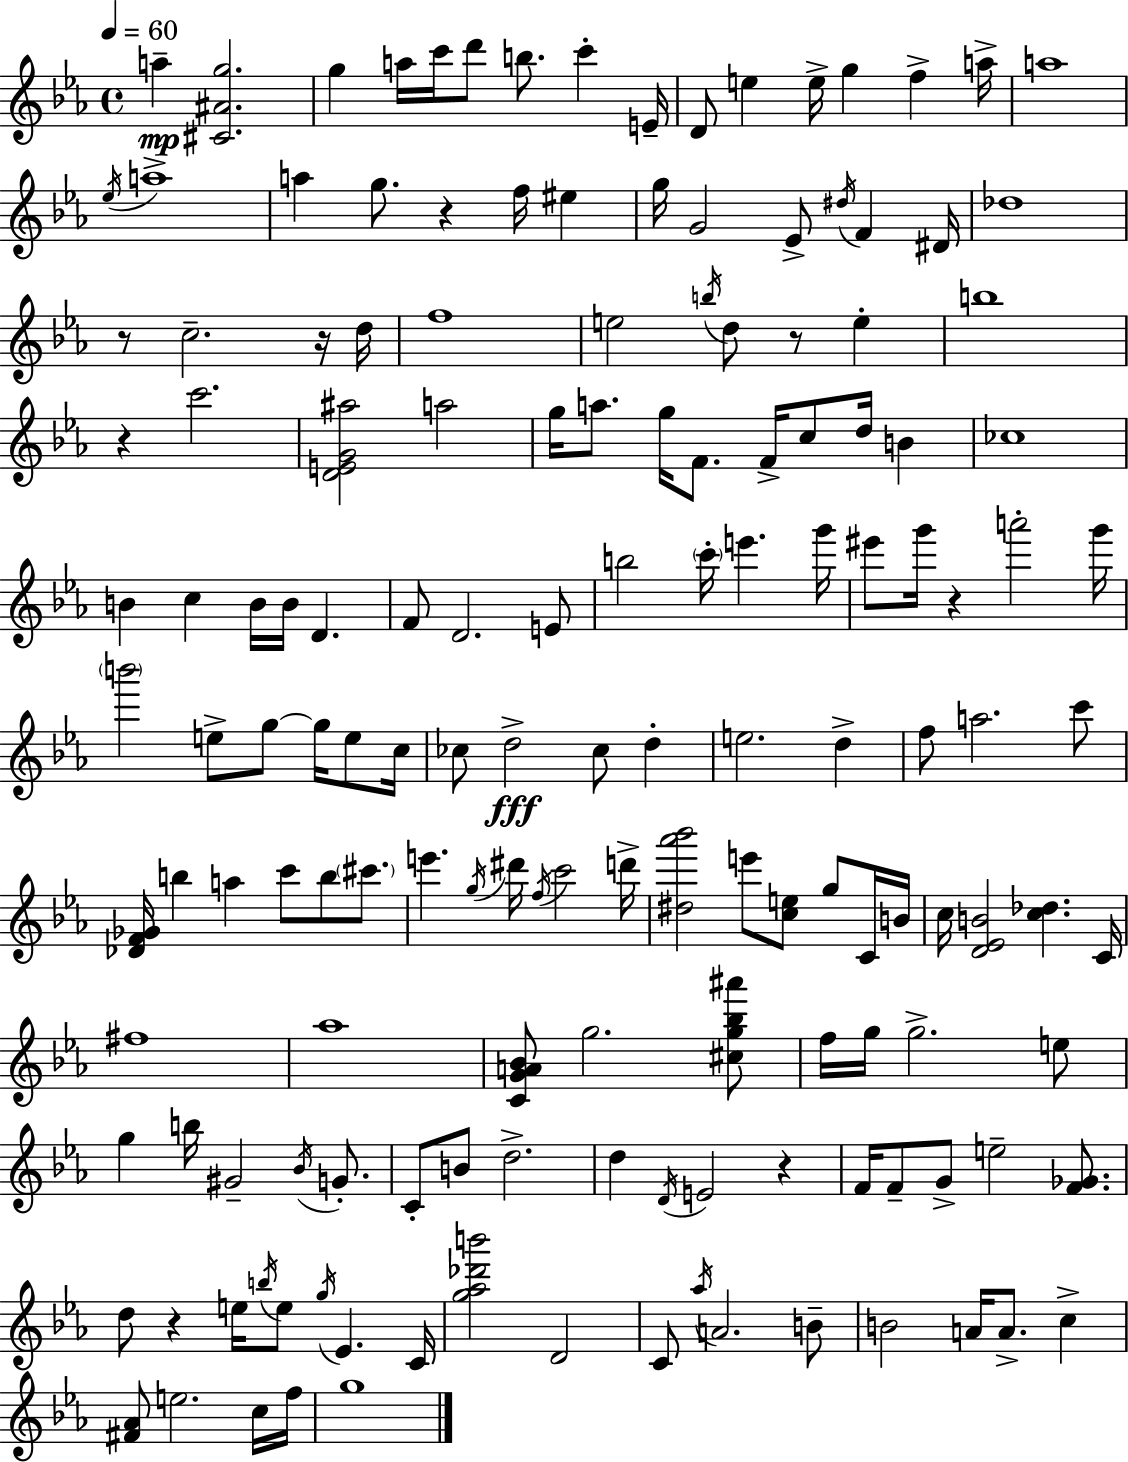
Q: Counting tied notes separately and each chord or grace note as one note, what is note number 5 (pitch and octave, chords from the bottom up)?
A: C6